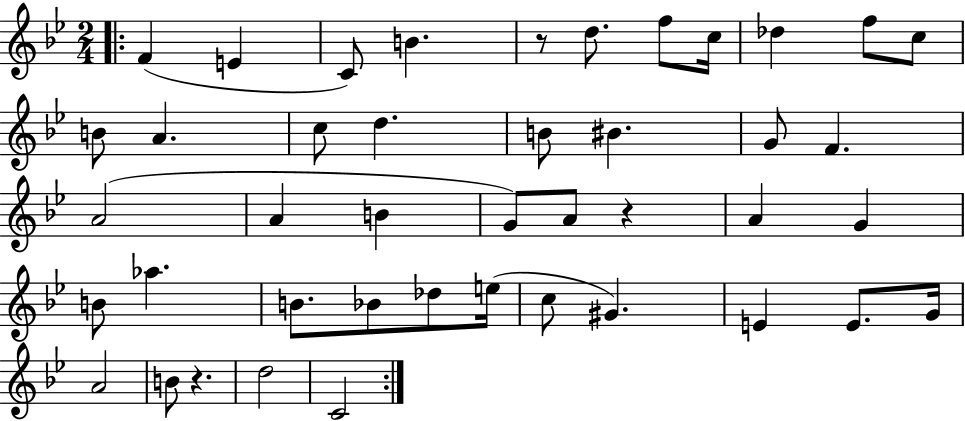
{
  \clef treble
  \numericTimeSignature
  \time 2/4
  \key bes \major
  \repeat volta 2 { \bar ".|:" f'4( e'4 | c'8) b'4. | r8 d''8. f''8 c''16 | des''4 f''8 c''8 | \break b'8 a'4. | c''8 d''4. | b'8 bis'4. | g'8 f'4. | \break a'2( | a'4 b'4 | g'8) a'8 r4 | a'4 g'4 | \break b'8 aes''4. | b'8. bes'8 des''8 e''16( | c''8 gis'4.) | e'4 e'8. g'16 | \break a'2 | b'8 r4. | d''2 | c'2 | \break }
}